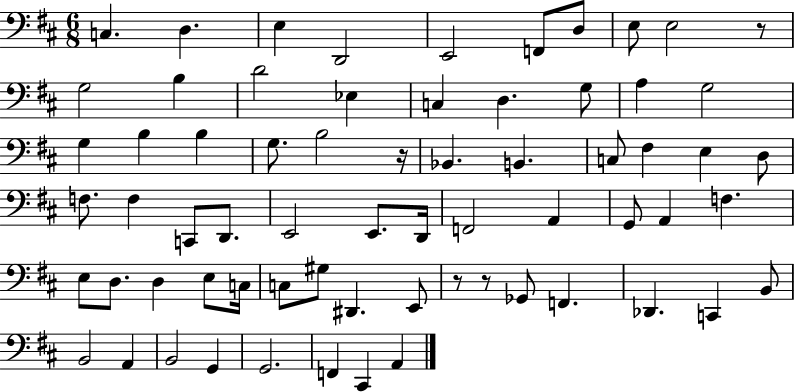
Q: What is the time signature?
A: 6/8